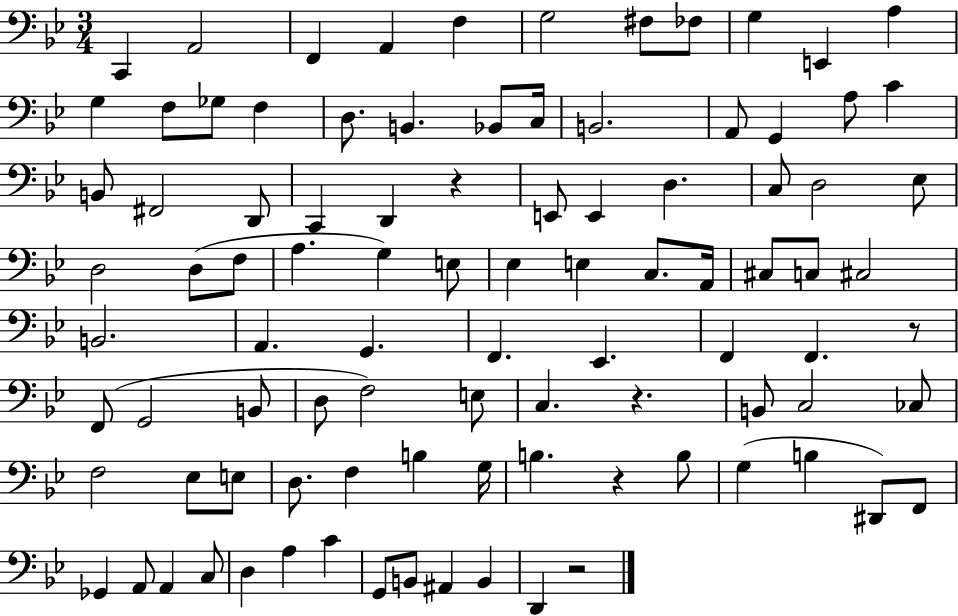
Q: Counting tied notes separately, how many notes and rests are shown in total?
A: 95